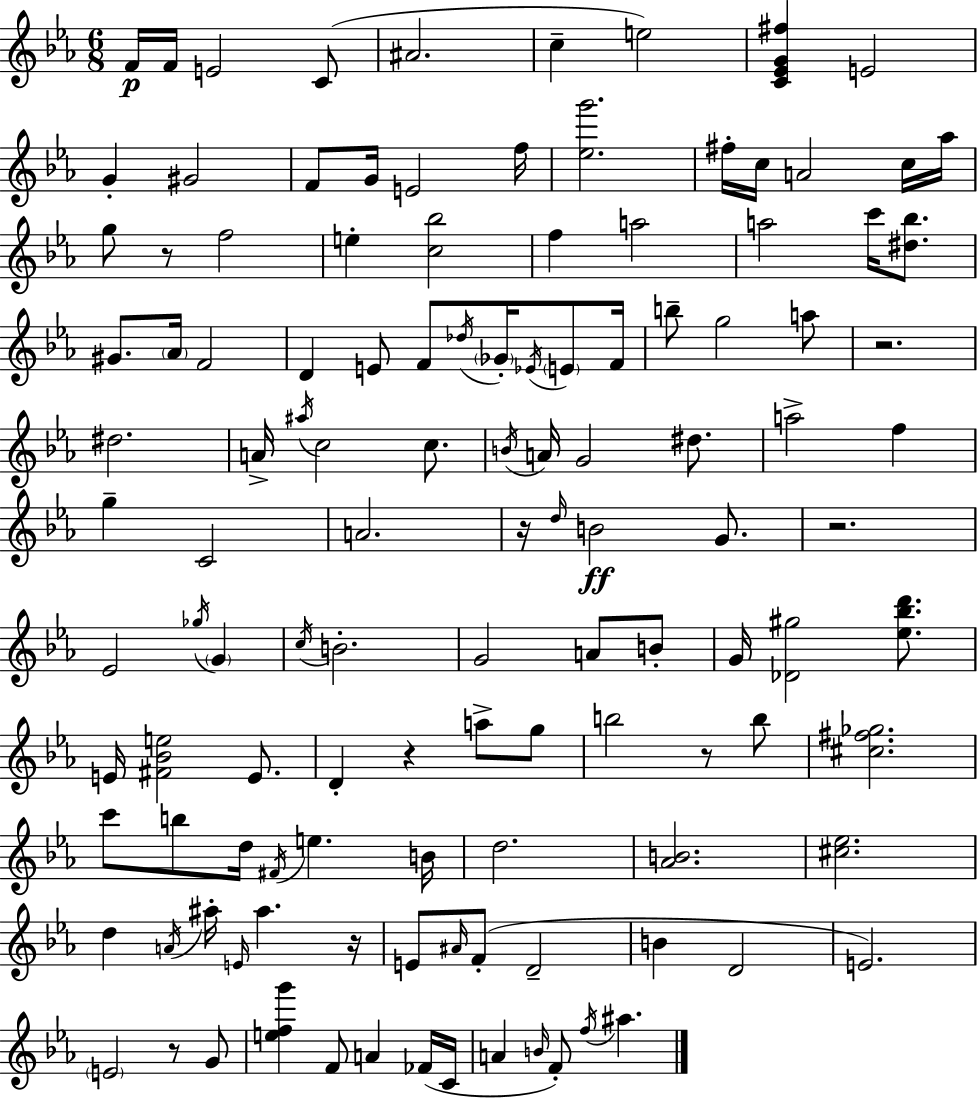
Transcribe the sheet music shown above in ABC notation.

X:1
T:
M:6/8
L:1/8
K:Cm
!p!F/2 F/2 =E4 (C | ^A6 | !tenuto!c2 =e4) | [CEG^f]2 =E4 |
.G2 ^G4 | F G/2 =E4 f/2 | [eg']6 | .^f/2 c/2 =A4 c/2 _a/2 |
g z f4 | .=e2 [cb]4 | f2 =a4 | =a4 c'/2 [^db]3/2 |
^G3/2 A/2 F4 | D2 =E F {/_d/2} ._G/2 {/_E/2} =E F/2 | !tenuto!=b g4 =a | z6 |
^d6 | !accent!=A/2 {/^a/2} c4 c3/2 | {/=B/2} =A/2 G4 ^d3/2 | !accent!=a4 f2 |
!tenuto!g2 C4 | =A6 | z/2 {d/2} !ff!=B4 G3/2 | z6 |
E4 {/_g/2} =G2 | {/c/2} .=B6 | G4 =A .=B | G/2 [_D^g]4 [eb=d']3/2 |
=E/2 [^FB=e]4 =E3/2 | .D2 z2 !accent!=a g | =b4 z =b | [^c^f_g]6 |
c' =b d/2 {/^F/2} =e3 =B/2 | d6 | [A=B]6 | [^ce]6 |
d2 {/=A/2} .^a/2 {=E/2} ^a3 z/2 | =E {^A/2} (.F !tenuto!D4 | =B2 D4 | =E6) |
=E4 z G | [=efg']2 F =A2 (_F/2 C/2 | =A2 {=B/2} .F) {/f/2} ^a3 |]